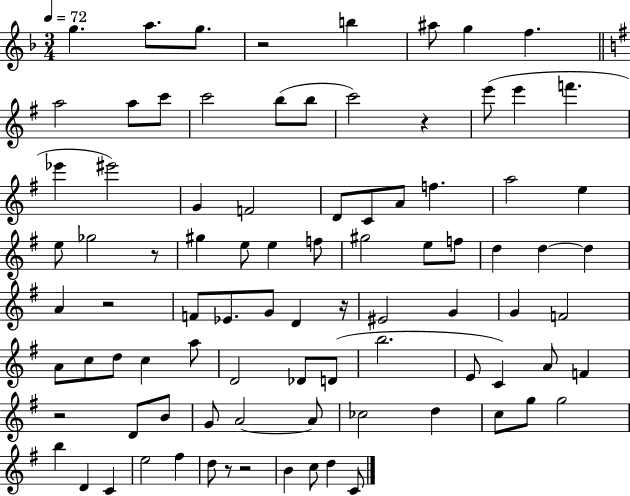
{
  \clef treble
  \numericTimeSignature
  \time 3/4
  \key f \major
  \tempo 4 = 72
  g''4. a''8. g''8. | r2 b''4 | ais''8 g''4 f''4. | \bar "||" \break \key e \minor a''2 a''8 c'''8 | c'''2 b''8( b''8 | c'''2) r4 | e'''8( e'''4 f'''4. | \break ees'''4 eis'''2) | g'4 f'2 | d'8 c'8 a'8 f''4. | a''2 e''4 | \break e''8 ges''2 r8 | gis''4 e''8 e''4 f''8 | gis''2 e''8 f''8 | d''4 d''4~ d''4 | \break a'4 r2 | f'8 ees'8. g'8 d'4 r16 | eis'2 g'4 | g'4 f'2 | \break a'8 c''8 d''8 c''4 a''8 | d'2 des'8 d'8( | b''2. | e'8 c'4) a'8 f'4 | \break r2 d'8 b'8 | g'8 a'2~ a'8 | ces''2 d''4 | c''8 g''8 g''2 | \break b''4 d'4 c'4 | e''2 fis''4 | d''8 r8 r2 | b'4 c''8 d''4 c'8 | \break \bar "|."
}